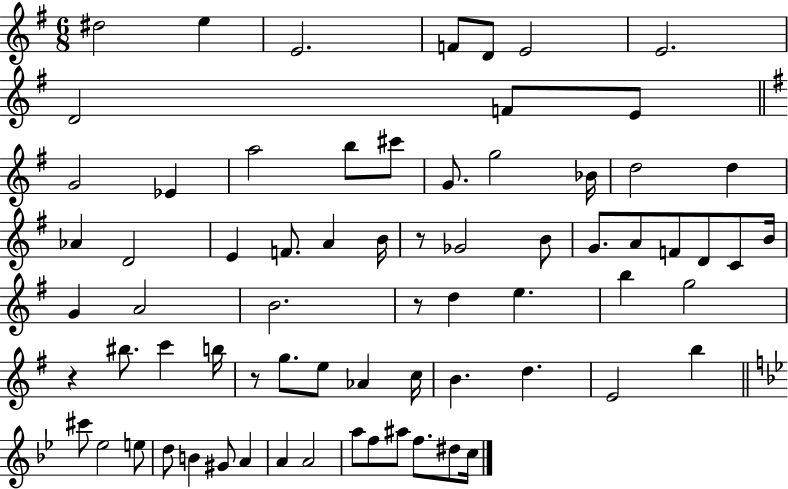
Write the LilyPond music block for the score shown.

{
  \clef treble
  \numericTimeSignature
  \time 6/8
  \key g \major
  dis''2 e''4 | e'2. | f'8 d'8 e'2 | e'2. | \break d'2 f'8 e'8 | \bar "||" \break \key e \minor g'2 ees'4 | a''2 b''8 cis'''8 | g'8. g''2 bes'16 | d''2 d''4 | \break aes'4 d'2 | e'4 f'8. a'4 b'16 | r8 ges'2 b'8 | g'8. a'8 f'8 d'8 c'8 b'16 | \break g'4 a'2 | b'2. | r8 d''4 e''4. | b''4 g''2 | \break r4 bis''8. c'''4 b''16 | r8 g''8. e''8 aes'4 c''16 | b'4. d''4. | e'2 b''4 | \break \bar "||" \break \key bes \major cis'''8 ees''2 e''8 | d''8 b'4 gis'8 a'4 | a'4 a'2 | a''8 f''8 ais''8 f''8. dis''8 c''16 | \break \bar "|."
}